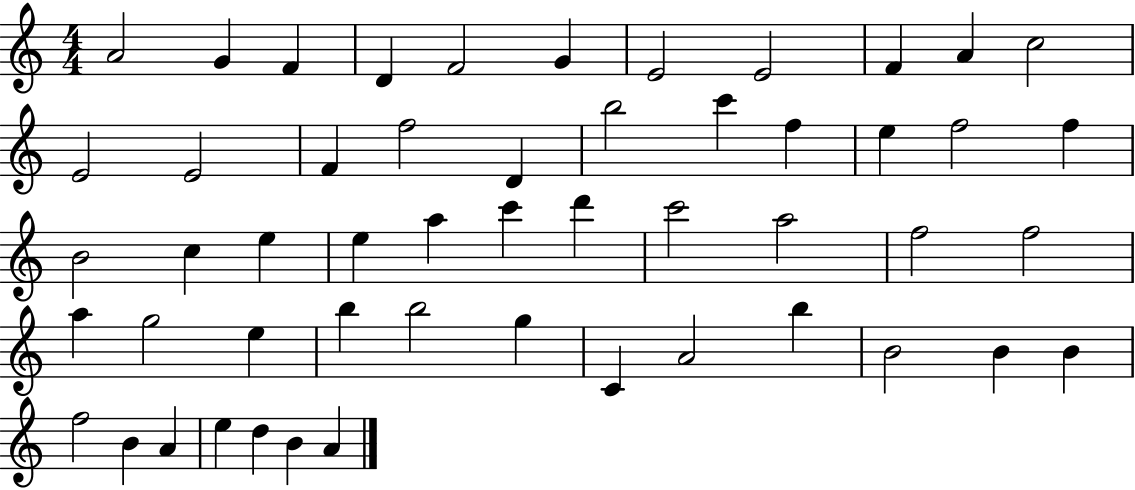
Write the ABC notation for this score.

X:1
T:
M:4/4
L:1/8
K:C
A4 G2 F2 | D2 F4 G2 | E4 E4 | F2 A2 c4 |
E4 E4 | F2 f4 D2 | b4 c'2 f2 | e2 f4 f2 |
B4 c2 e2 | e2 a2 c'2 d'2 | c'4 a4 | f4 f4 |
a2 g4 e2 | b2 b4 g2 | C2 A4 b2 | B4 B2 B2 |
f4 B2 A2 | e2 d2 B2 A2 |]